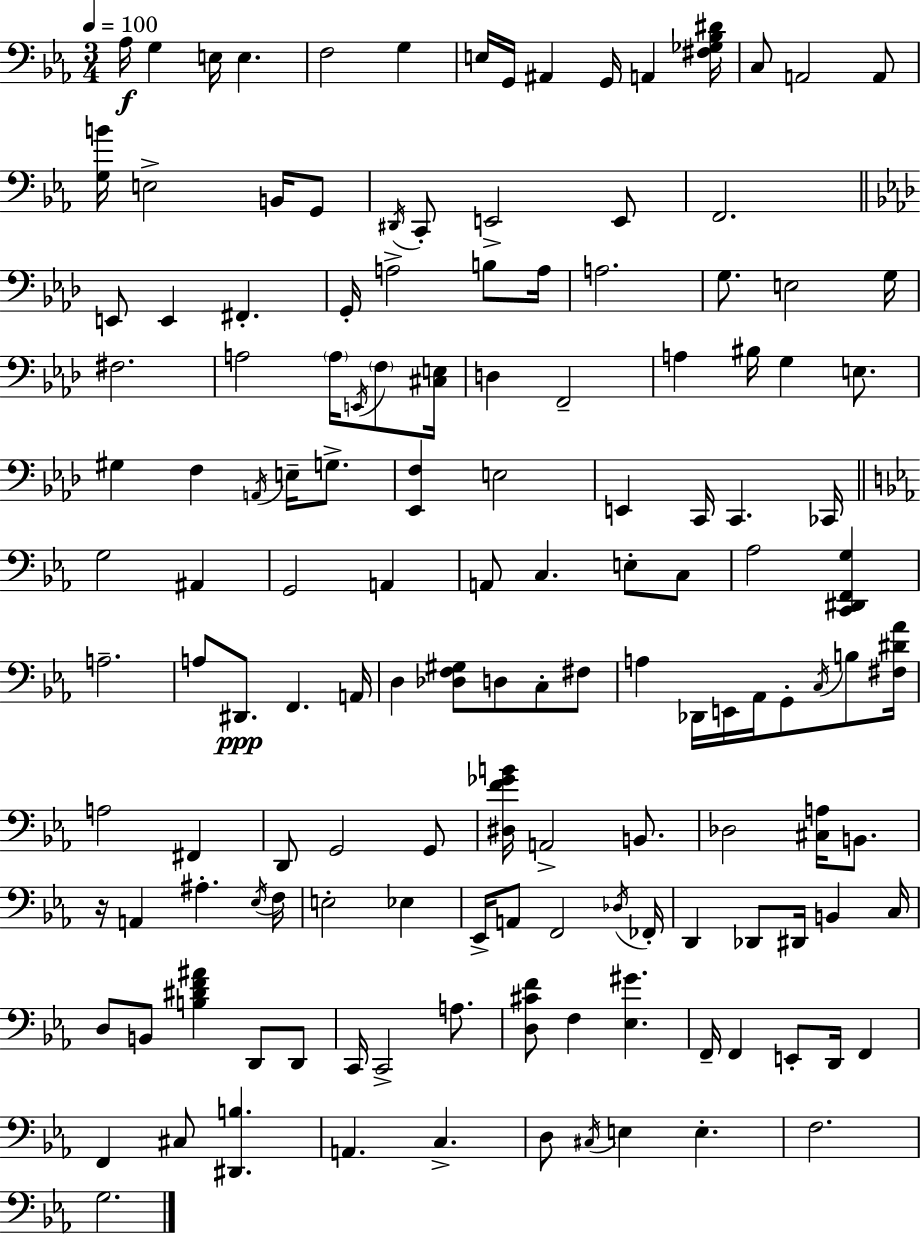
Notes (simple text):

Ab3/s G3/q E3/s E3/q. F3/h G3/q E3/s G2/s A#2/q G2/s A2/q [F#3,Gb3,Bb3,D#4]/s C3/e A2/h A2/e [G3,B4]/s E3/h B2/s G2/e {D#2/s} C2/e E2/h E2/e F2/h. E2/e E2/q F#2/q. G2/s A3/h B3/e A3/s A3/h. G3/e. E3/h G3/s F#3/h. A3/h A3/s {E2/s} F3/e [C#3,E3]/s D3/q F2/h A3/q B#3/s G3/q E3/e. G#3/q F3/q {A2/s} E3/s G3/e. [Eb2,F3]/q E3/h E2/q C2/s C2/q. Cb2/s G3/h A#2/q G2/h A2/q A2/e C3/q. E3/e C3/e Ab3/h [C2,D#2,F2,G3]/q A3/h. A3/e D#2/e. F2/q. A2/s D3/q [Db3,F3,G#3]/e D3/e C3/e F#3/e A3/q Db2/s E2/s Ab2/s G2/e {C3/s} B3/e [F#3,D#4,Ab4]/s A3/h F#2/q D2/e G2/h G2/e [D#3,F4,Gb4,B4]/s A2/h B2/e. Db3/h [C#3,A3]/s B2/e. R/s A2/q A#3/q. {Eb3/s} F3/s E3/h Eb3/q Eb2/s A2/e F2/h {Db3/s} Fb2/s D2/q Db2/e D#2/s B2/q C3/s D3/e B2/e [B3,D#4,F4,A#4]/q D2/e D2/e C2/s C2/h A3/e. [D3,C#4,F4]/e F3/q [Eb3,G#4]/q. F2/s F2/q E2/e D2/s F2/q F2/q C#3/e [D#2,B3]/q. A2/q. C3/q. D3/e {C#3/s} E3/q E3/q. F3/h. G3/h.